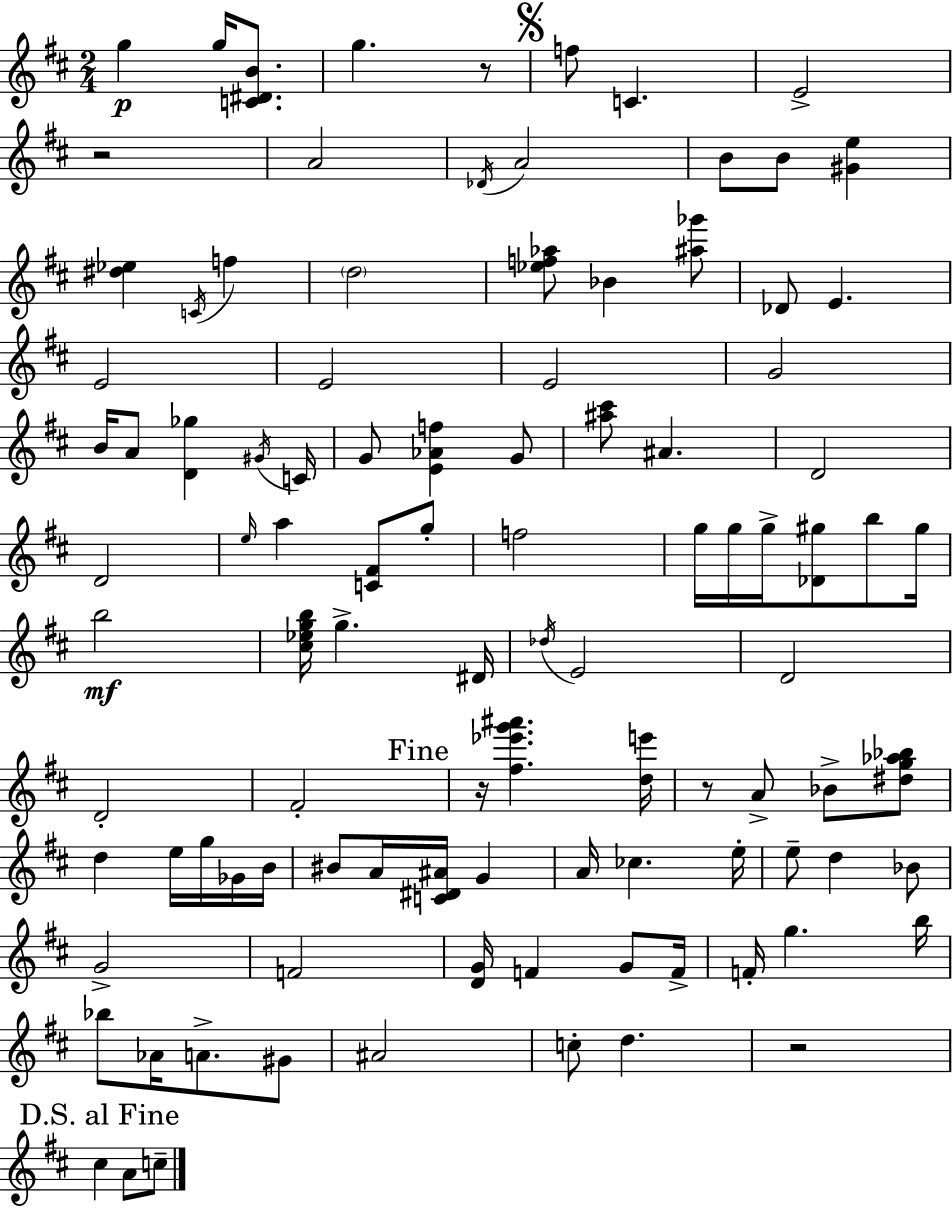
G5/q G5/s [C4,D#4,B4]/e. G5/q. R/e F5/e C4/q. E4/h R/h A4/h {Db4/s} A4/h B4/e B4/e [G#4,E5]/q [D#5,Eb5]/q {C4/s} F5/q D5/h [Eb5,F5,Ab5]/e Bb4/q [A#5,Gb6]/e Db4/e E4/q. E4/h E4/h E4/h G4/h B4/s A4/e [D4,Gb5]/q {G#4/s} C4/s G4/e [E4,Ab4,F5]/q G4/e [A#5,C#6]/e A#4/q. D4/h D4/h {E5/s} A5/q [C4,F#4]/e G5/e F5/h G5/s G5/s G5/s [Db4,G#5]/e B5/e G#5/s B5/h [C#5,Eb5,G5,B5]/s G5/q. D#4/s {Db5/s} E4/h D4/h D4/h F#4/h R/s [F#5,Eb6,G6,A#6]/q. [D5,E6]/s R/e A4/e Bb4/e [D#5,G5,Ab5,Bb5]/e D5/q E5/s G5/s Gb4/s B4/s B#4/e A4/s [C4,D#4,A#4]/s G4/q A4/s Cb5/q. E5/s E5/e D5/q Bb4/e G4/h F4/h [D4,G4]/s F4/q G4/e F4/s F4/s G5/q. B5/s Bb5/e Ab4/s A4/e. G#4/e A#4/h C5/e D5/q. R/h C#5/q A4/e C5/e